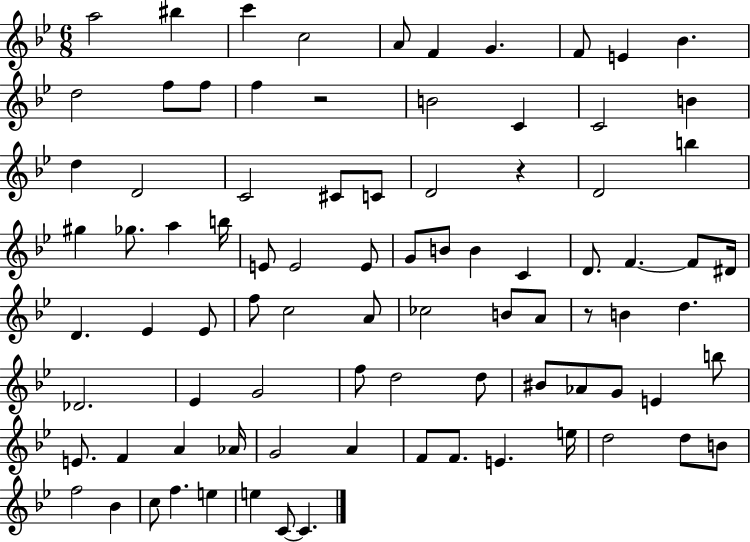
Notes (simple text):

A5/h B#5/q C6/q C5/h A4/e F4/q G4/q. F4/e E4/q Bb4/q. D5/h F5/e F5/e F5/q R/h B4/h C4/q C4/h B4/q D5/q D4/h C4/h C#4/e C4/e D4/h R/q D4/h B5/q G#5/q Gb5/e. A5/q B5/s E4/e E4/h E4/e G4/e B4/e B4/q C4/q D4/e. F4/q. F4/e D#4/s D4/q. Eb4/q Eb4/e F5/e C5/h A4/e Cb5/h B4/e A4/e R/e B4/q D5/q. Db4/h. Eb4/q G4/h F5/e D5/h D5/e B#4/e Ab4/e G4/e E4/q B5/e E4/e. F4/q A4/q Ab4/s G4/h A4/q F4/e F4/e. E4/q. E5/s D5/h D5/e B4/e F5/h Bb4/q C5/e F5/q. E5/q E5/q C4/e C4/q.